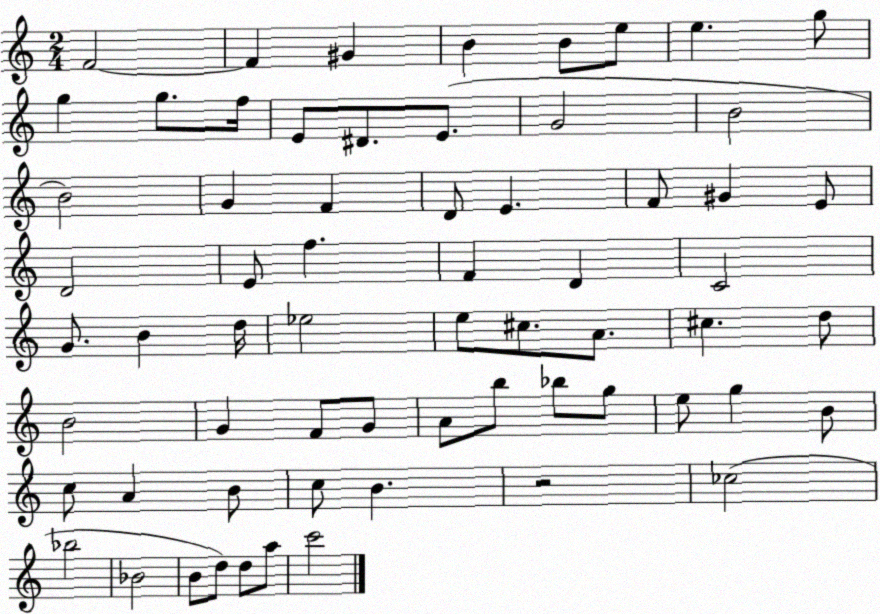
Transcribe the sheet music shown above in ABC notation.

X:1
T:
M:2/4
L:1/8
K:C
F4- | F2 ^G2 | B2 B e | e3 g |
g2 g3/2 f/2 | E ^D3/2 (E3/2 | G4 | B4 |
B4) | G2 F2 | D E3 | F ^G2 E |
D4 | E f3 | F2 D2 | C4 |
G3/2 B2 d/2 | _e4 | e ^c3/2 A3/2 | ^c3 d |
B4 | G2 F G | A b _b g | e g2 B |
c A2 B | c B3 | z4 | (_c4 |
_b4 | _B4 | B d) d a | c'4 |]